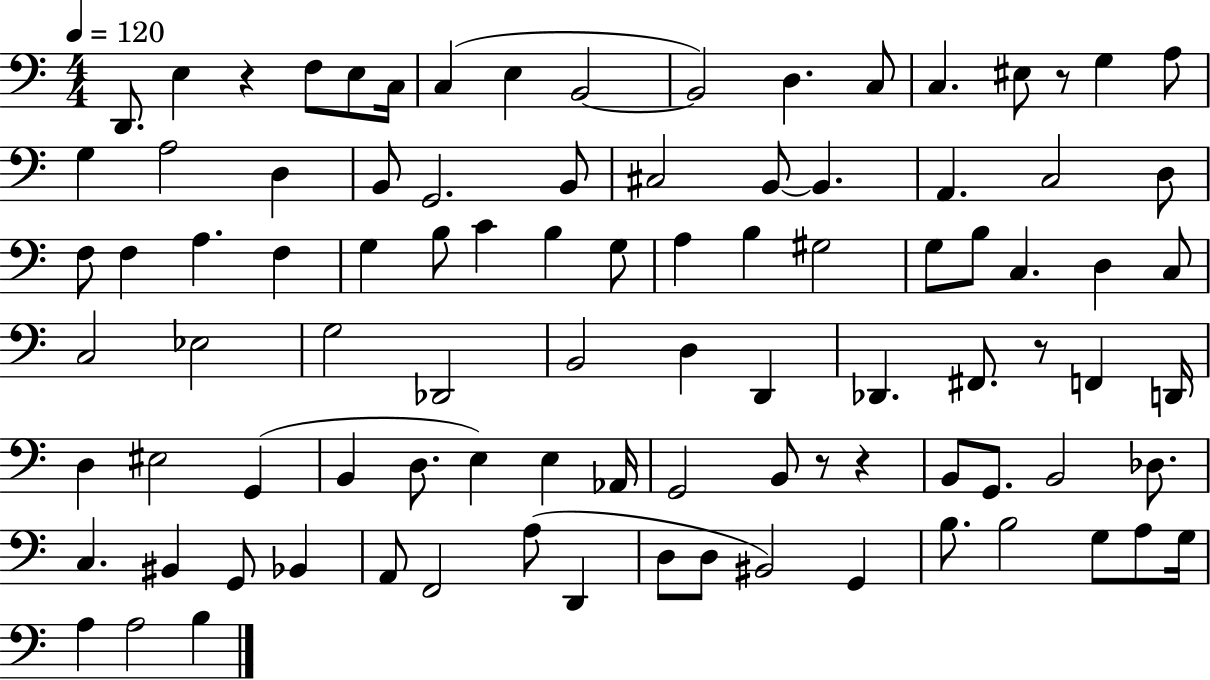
X:1
T:
M:4/4
L:1/8
Q:1/4=120
K:C clef=bass
D,,3/2 E,2 z2 F, E, C,/2 | (C,2 E,2 B,,4- | B,,4) D,3 C, | C,3 ^E, z G,2 A, |
G,2 A,4 D,2 | B,, G,,6 B,, | ^C,4 B,,- B,,3 | A,,3 C,4 D, |
F, F,2 A,3 F,2 | G,2 B, C2 B,2 G, | A,2 B,2 ^G,4 | G, B, C,3 D,2 C, |
C,4 _E,4 | G,4 _D,,4 | B,,4 D,2 D,,2 | _D,,3 ^F,,3/2 z =F,,2 =D,,/2 |
D,2 ^E,4 (G,,2 | B,,2 D,3/2 E,2) E,2 _A,,/2 | G,,4 B,, z z2 | B,, G,,3/2 B,,4 _D,3/2 |
C,3 ^B,,2 G,, _B,,2 | A,, F,,4 (A, D,,2 | D, D, ^B,,4) G,,2 | B,3/2 B,4 G, A, G,/2 |
A,2 A,4 B,2 |]